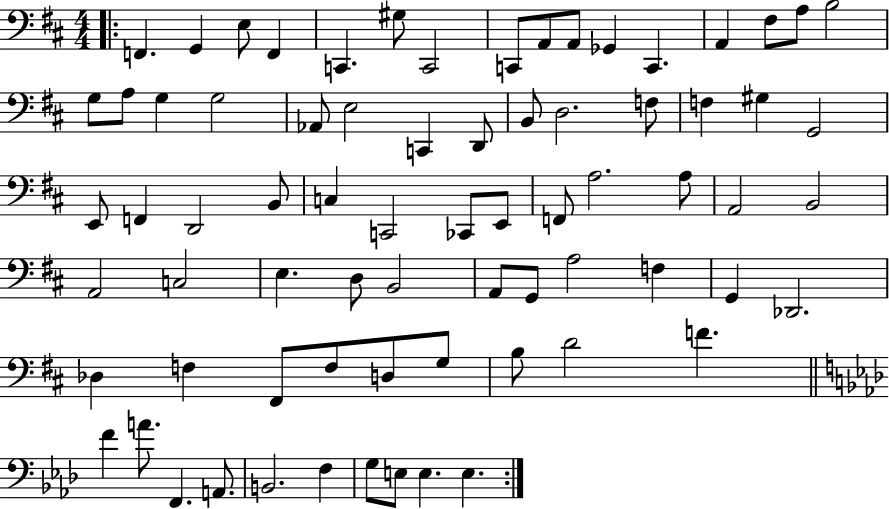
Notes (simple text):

F2/q. G2/q E3/e F2/q C2/q. G#3/e C2/h C2/e A2/e A2/e Gb2/q C2/q. A2/q F#3/e A3/e B3/h G3/e A3/e G3/q G3/h Ab2/e E3/h C2/q D2/e B2/e D3/h. F3/e F3/q G#3/q G2/h E2/e F2/q D2/h B2/e C3/q C2/h Cb2/e E2/e F2/e A3/h. A3/e A2/h B2/h A2/h C3/h E3/q. D3/e B2/h A2/e G2/e A3/h F3/q G2/q Db2/h. Db3/q F3/q F#2/e F3/e D3/e G3/e B3/e D4/h F4/q. F4/q A4/e. F2/q. A2/e. B2/h. F3/q G3/e E3/e E3/q. E3/q.